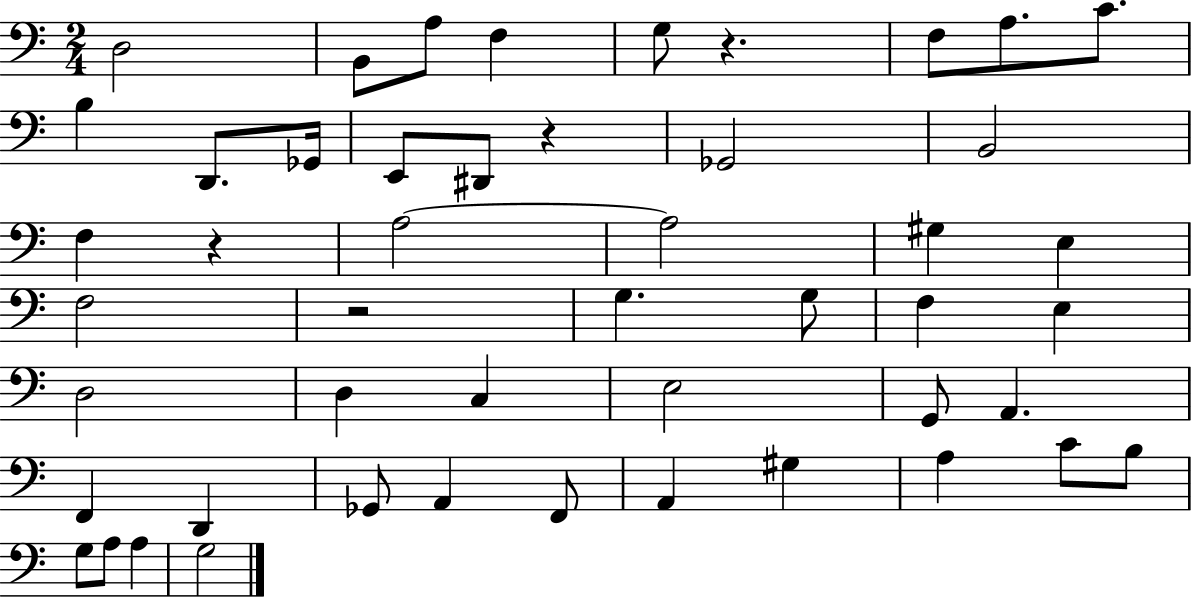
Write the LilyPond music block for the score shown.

{
  \clef bass
  \numericTimeSignature
  \time 2/4
  \key c \major
  d2 | b,8 a8 f4 | g8 r4. | f8 a8. c'8. | \break b4 d,8. ges,16 | e,8 dis,8 r4 | ges,2 | b,2 | \break f4 r4 | a2~ | a2 | gis4 e4 | \break f2 | r2 | g4. g8 | f4 e4 | \break d2 | d4 c4 | e2 | g,8 a,4. | \break f,4 d,4 | ges,8 a,4 f,8 | a,4 gis4 | a4 c'8 b8 | \break g8 a8 a4 | g2 | \bar "|."
}